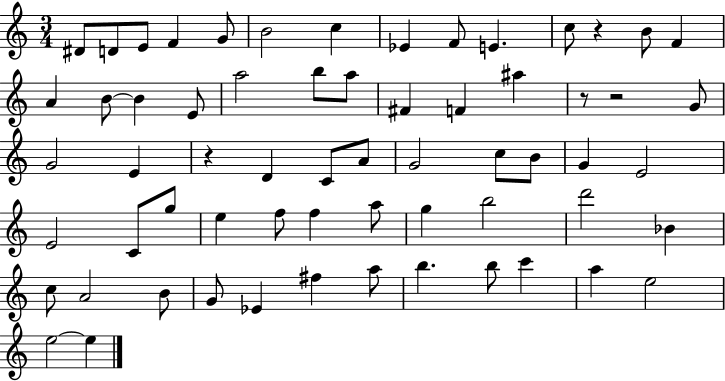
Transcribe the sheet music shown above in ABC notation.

X:1
T:
M:3/4
L:1/8
K:C
^D =D E F2 G | B4 c2 | _E2 F =E3 | c z2 B F2 |
A2 B- B2 E | a4 b a | ^F2 =F2 ^a2 | z z4 G |
G4 E2 | z2 D2 C A | G4 c B | G2 E4 |
E4 C g | e2 f f2 a | g2 b4 | d'4 _B2 |
c A4 B | G _E2 ^f2 a | b3 b c'2 | a2 e4 |
e4- e2 |]